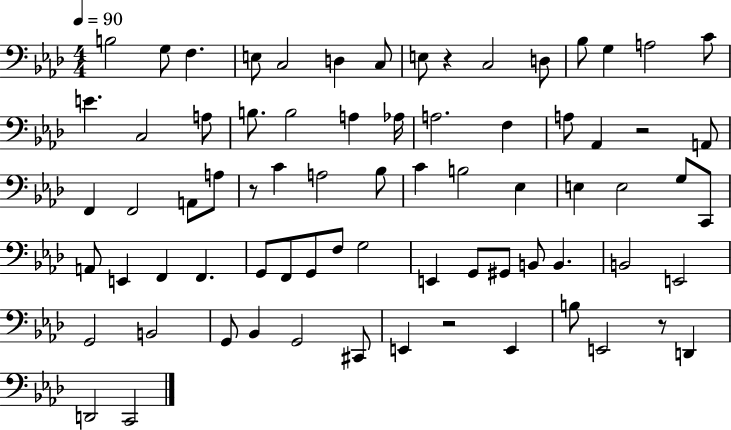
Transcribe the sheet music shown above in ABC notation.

X:1
T:
M:4/4
L:1/8
Q:1/4=90
K:Ab clef=bass
=B,4 G, F,3 | =E, C,4 =D,2 C, | =E, z2 C,4 =D, | B, G,2 =A,4 C |
=E3 C,4 =A, | =B,3/2 =B,4 =A,2 _A,/2 | =A,6 F,2 | =A, _A,,2 z4 =A,, |
F,,2 F,,4 =A,, =A, | z C2 =A,4 B, | C2 =B,4 E,2 | =E,2 =E,4 G, C,, |
=A,, =E,,2 F,,2 F,,3 | G,, F,, G,, F, G,4 | =E,,2 G,, ^G,, =B,, =B,,3 | =B,,4 =E,,4 |
G,,4 =B,,4 | G,, B,,2 G,,4 ^C,, | =E,,2 z4 =E,,2 | =B, =E,,4 z =D,,2 |
=D,,4 C,,4 |]